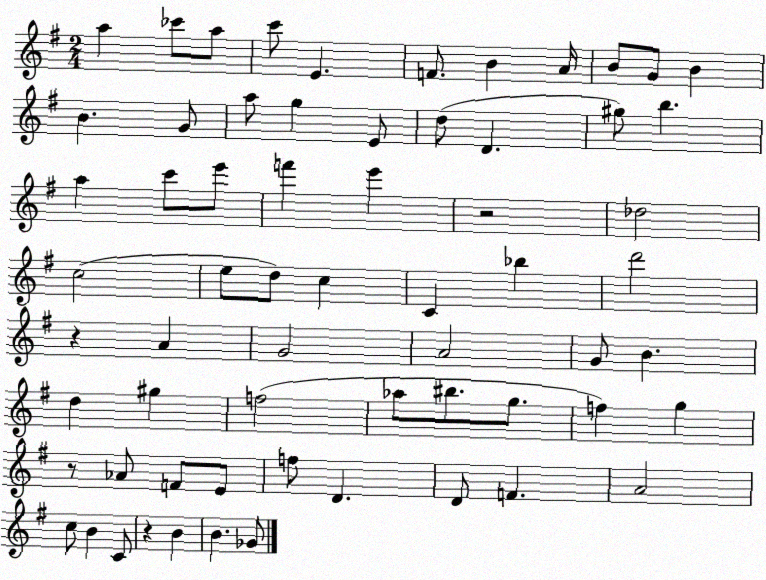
X:1
T:
M:2/4
L:1/8
K:G
a2 _c' a | c' E3 | =F3/2 B2 A/2 | B G B2 |
B3 G | a g2 E | (d D3 | ^g) b3 |
a2 c' e' | =f'2 e'2 | z4 | _d4 |
(c4 | e d) c2 | C2 _b2 | d'4 |
z2 A2 | G4 | A4 | G B3 |
d2 ^g2 | (=f4 | _a ^b3/2 g3/2 | =f2) g2 |
z _A =F E | =f D3 | D =F3 | A4 |
c B2 C | z2 B2 | B3 _G |]